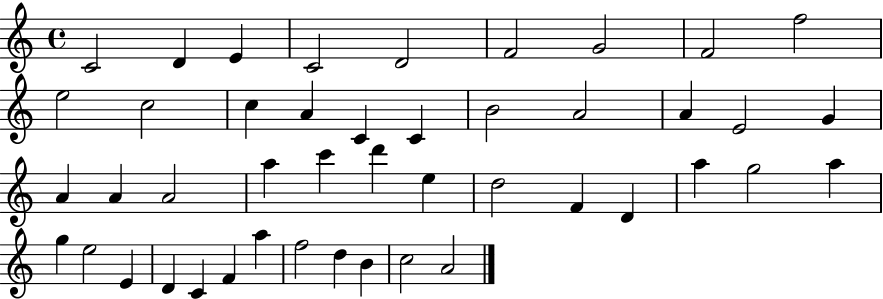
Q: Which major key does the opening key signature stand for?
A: C major